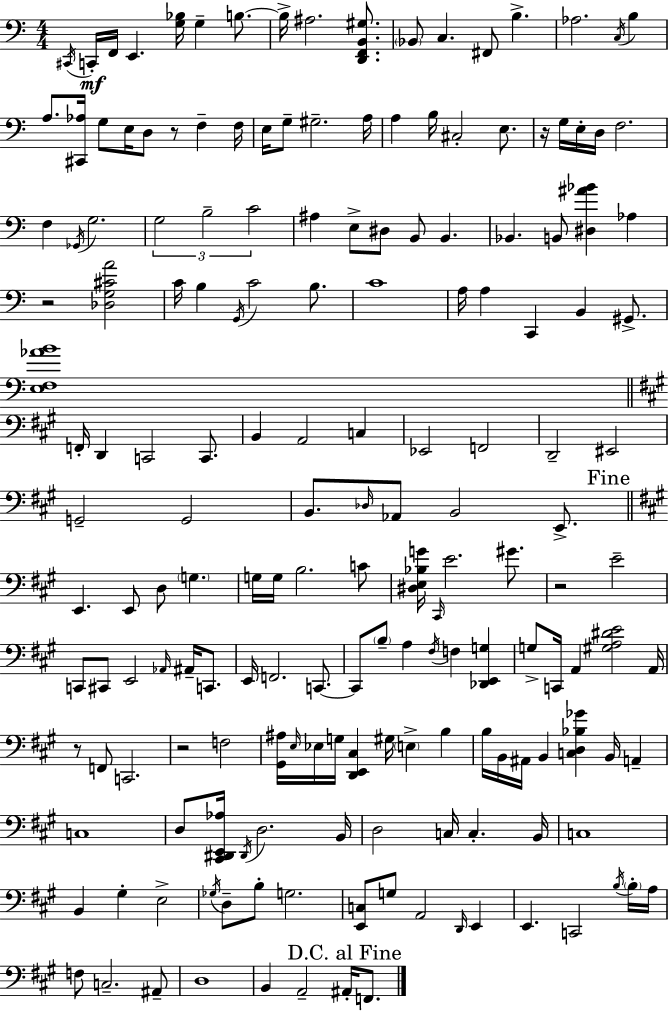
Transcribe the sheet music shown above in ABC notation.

X:1
T:
M:4/4
L:1/8
K:Am clef=bass
{/^C,,/2} !mf!.=C,,/2 F,,/2 E,,3 [G,_B,]/2 !tenuto!G,2 =B,3/2- | !accent!B,/2 ^A,6 [D,,F,,B,,^G,]3/2 | _B,, C,3 ^F,, !accent!=B,3 | _A,6 {/C,/2} B,2 |
A,3/2 [^C,,_A,]/2 G, E,/2 D, z !tenuto!F,2 F,/2 | E,/2 !tenuto!G, !tenuto!^G,6 A,/2 | A,2 B,/2 .^C,4 E,3/2 | z/2 G,/2 .E,/2 D,/2 F,6 |
F,2 {/_G,,/2} =G,6 | (3G,4 !tenuto!B,4 C4 | ^A,2 !accent!E, ^D, B,, B,,3 | _B,,3 =B,, [^D,^A_B]2 _A,2 |
z4 [_D,G,^CA]4 | C/2 B,2 {/G,,/2} C4 B,3/2 | C8 | A,/2 A,2 C,,2 B,,2 !accent!^G,,3/2 |
[E,F,_AB]8 ||
K:A clef=bass
.=F,,/2 D,,2 =C,,4 =C,,3/2 | B,,2 A,,4 =C,2 | _E,,4 =F,,4 | !tenuto!D,,4 ^E,,4 |
!tenuto!=G,,4 =G,,4 | B,,3/2 {_D,/2} _A,, B,,4 !accent!E,,3/2 "^Fine"||
K:A clef=bass
E,,3 E,, D, =G,3 | =G,/2 =G,/2 B,6 =C | [^D,E,_B,=G]/2 {C,,/2} E6 ^G3/2 | z4 !tenuto!E4 |
=C,, ^C,, E,,4 {_A,,/2} !tenuto!^A,,/2 =C,,3/2 | E,,/2 =F,,6 =C,,3/2- | =C,, !tenuto!B, A,2 {/F,/2} =F,2 [_D,,E,,=G,]2 | !accent!=G, =C,,/2 A,,2 [^G,A,^DE]4 A,,/2 |
z =F,, =C,,6 | z4 =F,4 | [G,,^A,]/2 {E,/2} _E,/2 =G,/2 [D,,=E,,C,]2 ^G,/2 !accent!=E,2 B,2 | B,/2 B,,/2 ^A,,/2 B,,2 [=C,D,_B,_G]2 =B,,/2 !tenuto!=A,,2 |
=C,8 | D, [C,,^D,,E,,_A,]/2 {/^D,,/2} =D,6 B,,/2 | D,4 =C,/2 .=C,3 B,,/2 | =C,8 |
B,,2 .G,2 !accent!E,4 | {/_G,/2} !tenuto!D, .B, =G,6 | [E,,=C,] =G, A,,4 {D,,/2} E,,2 | E,,3 =C,,4 {/B,/2} .B,/2 A,/2 |
=F, !tenuto!=C,6 !tenuto!^A,, | D,8 | B,,2 !tenuto!A,,4 .^A,,/2 =F,,3/2 "^D.C. al Fine"|]